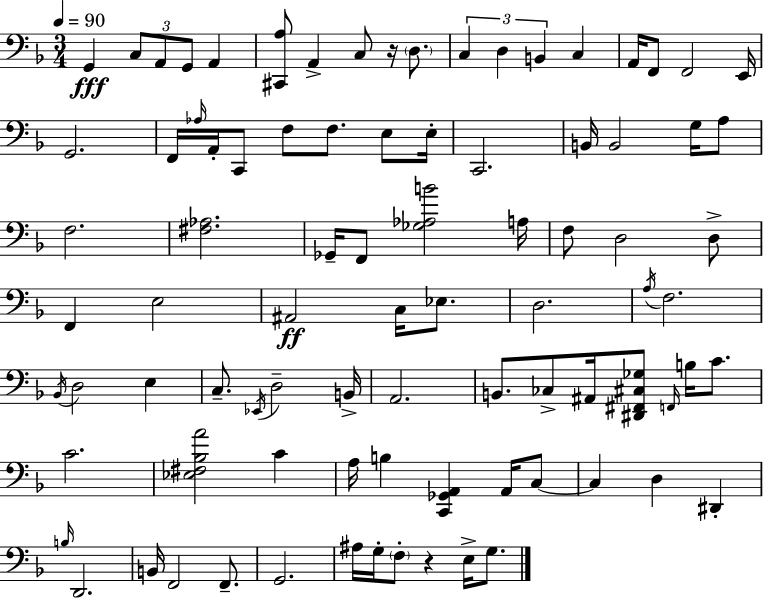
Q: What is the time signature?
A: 3/4